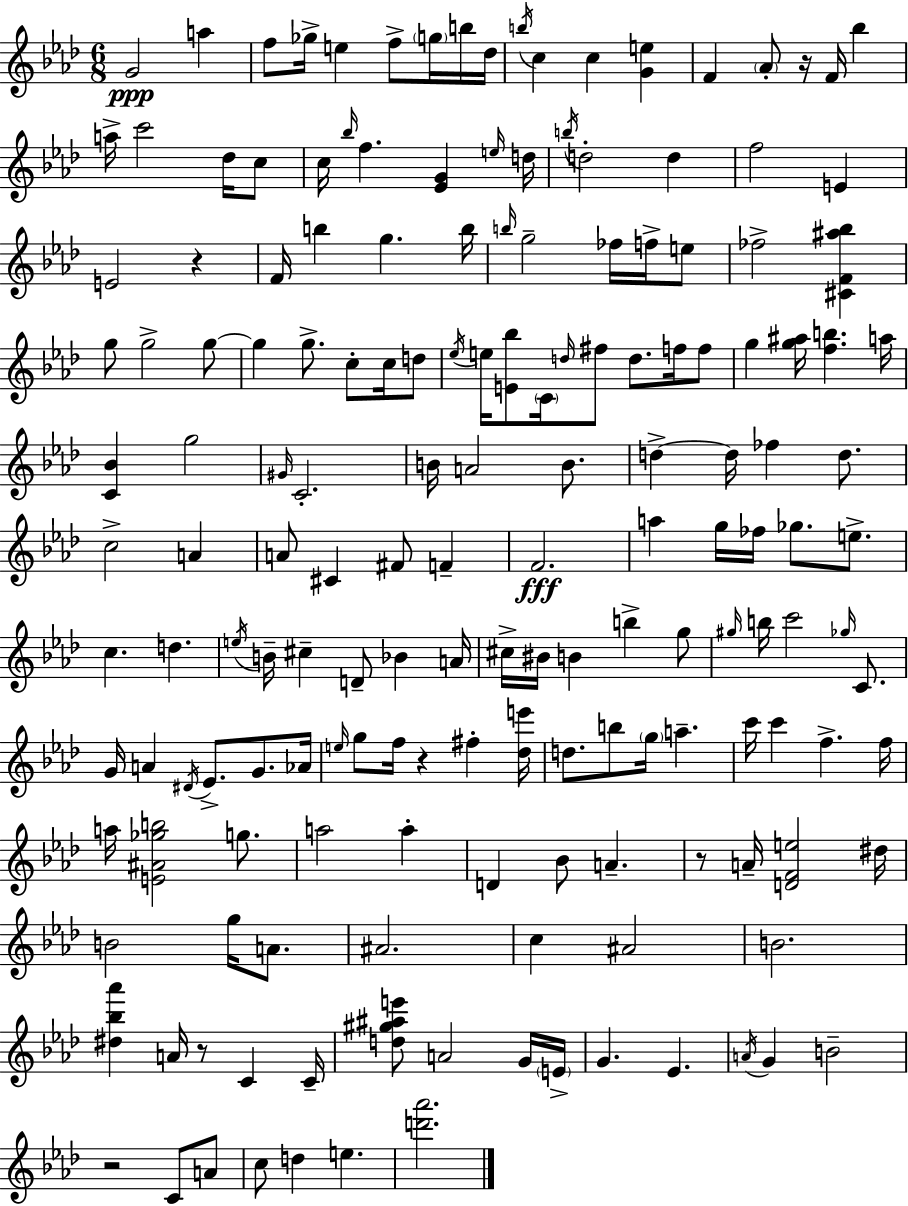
X:1
T:
M:6/8
L:1/8
K:Ab
!ppp!G4 =a2 | f !accent!_g/2 =e2 !accent!f =g/2 =b/2 d/2 | {/=b/2} c2 c2 [G=e]2 | F2 .A z/2 F/2 b2 |
!accent!=a/2 c'4 d/2 c | c/2 {b/2} f3 [EG]2 {=e/2} =d/2 | {/=b/2} .=d4 =d2 | f4 =E2 |
=E4 z2 | F/2 =b2 g3 =b/2 | {=b/2} !tenuto!g4 _f/2 !accent!=f/2 =e | !accent!_f4 [^C=F^ab]2 |
g !accent!g4 g- | g2 !accent!g3/2 .c c/2 =d | {/e/2} =e/2 [=Eb] C/2 {=d/2} ^f =d3/2 =f/2 =f | g2 [g^a]/2 [f=b]3 =a/2 |
[CB]2 g4 | {^G/2} .C6 | =B/2 =A4 =B3/2 | !accent!=d2- =d/2 _f2 =d3/2 |
!accent!c4 =A2 | =A ^C2 ^F !tenuto!=F2 | !fff!F6 | =a2 g/2 _f/2 _g3/2 !accent!=e3/2 |
c3 =d3 | {/=e/2} !tenuto!=B/2 !tenuto!^c2 !tenuto!=D _B2 =A/2 | !accent!^c/2 ^B/2 =B2 !accent!=b2 g | {^g/2} =b/2 c'4 {_g/2} C3/2 |
G/2 =A2 {/^D/2} !accent!E3/2 G3/2 _A/2 | {=e/2} g f/2 z2 .^f2 [d=e']/2 | =d3/2 =b g/2 !tenuto!=a3 | c'/2 c'2 !accent!f3 f/2 |
=a/2 [=E^A_g=b]4 =g3/2 | =a4 .=a2 | =D2 B !tenuto!=A3 | z !tenuto!=A/2 [=DF=e]4 ^d/2 |
=B4 g/2 =A3/2 | ^A6 | c2 ^A4 | =B6 |
[^dba']2 =A/2 z C2 !tenuto!C/2 | [=d^g^a=e'] =A4 =G/2 !accent!=E/2 | G3 E3 | {/=A/2} G2 !tenuto!=B4 |
z4 C =A | c =d2 =e3 | [=d'a']6 |]